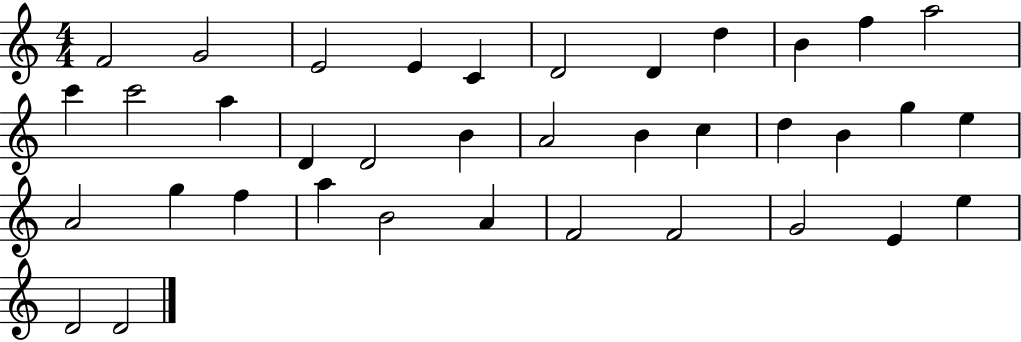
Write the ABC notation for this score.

X:1
T:
M:4/4
L:1/8
K:C
F4 G4 | E4 E2 C2 | D4 D2 d2 | B2 f2 a4 |
c'2 c'4 a2 | D2 D4 B2 | A4 B2 c2 | d2 B2 g2 e2 |
A4 g2 f2 | a2 B4 A2 | F4 F4 | G4 E2 e2 |
D4 D4 |]